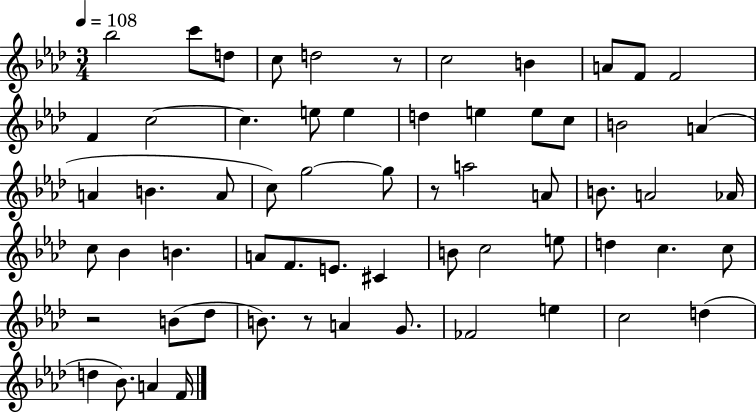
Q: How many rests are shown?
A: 4